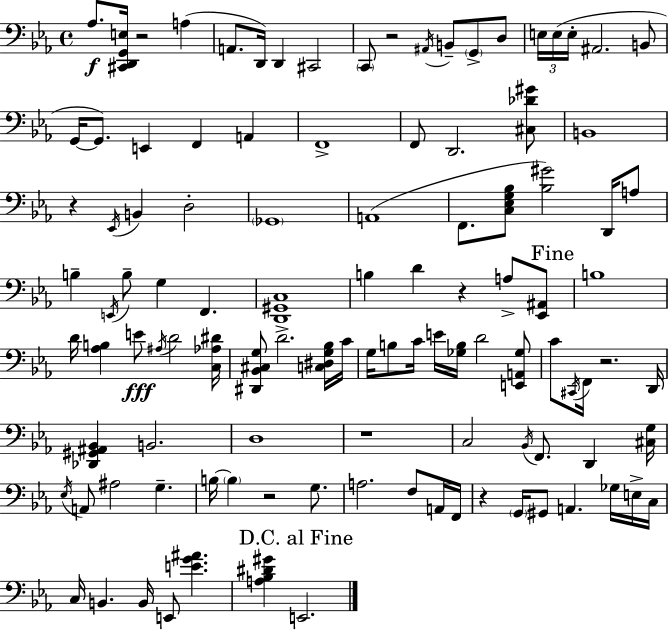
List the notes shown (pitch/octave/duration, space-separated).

Ab3/e. [C#2,D2,G2,E3]/s R/h A3/q A2/e. D2/s D2/q C#2/h C2/e R/h {A#2/s} B2/e G2/e D3/e 3(E3/s E3/s E3/s) A#2/h. B2/e G2/s G2/e. E2/q F2/q A2/q F2/w F2/e D2/h. [C#3,Db4,G#4]/e B2/w R/q {Eb2/s} B2/q D3/h Gb2/w A2/w F2/e. [C3,Eb3,G3,Bb3]/e [Bb3,G#4]/h D2/s A3/e B3/q {E2/s} B3/e G3/q F2/q. [D2,G#2,C3]/w B3/q D4/q R/q A3/e [Eb2,A#2]/e B3/w D4/s [Ab3,B3]/q E4/e {A#3/s} D4/h [C3,Ab3,D#4]/s [D#2,Bb2,C#3,G3]/e D4/h. [C3,D#3,G3,Bb3]/s C4/s G3/s B3/e C4/s E4/s [Gb3,B3]/s D4/h [E2,A2,Gb3]/e C4/e {C#2/s} F2/s R/h. D2/s [Db2,G#2,A#2,Bb2]/q B2/h. D3/w R/w C3/h {Bb2/s} F2/e. D2/q [C#3,G3]/s {Eb3/s} A2/e A#3/h G3/q. B3/s B3/q R/h G3/e. A3/h. F3/e A2/s F2/s R/q G2/s G#2/e A2/q. Gb3/s E3/s C3/s C3/s B2/q. B2/s E2/e [E4,G4,A#4]/q. [A3,Bb3,D#4,G#4]/q E2/h.